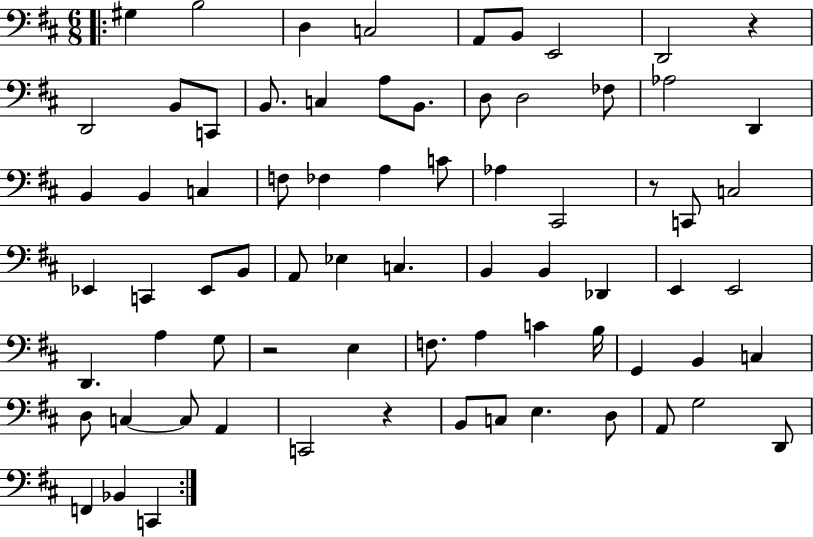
X:1
T:
M:6/8
L:1/8
K:D clef=bass
|: ^G,2 B,4 | D,2 =C,4 | A,, B,, E,,4 | D,,4 z2 |
D,,4 B,, =C,, | B,,3/2 =C,2 A, B,,3/2 | D, D,4 _F, | _A,4 D,,2 |
B,,2 B,,2 =C,2 | =F, _F,2 A,2 =C | _A,2 C,,4 | z =C,, =C,4 |
_E,,2 =C,,2 _E,, B,, | A,, _E,2 =C,3 | B,,2 B,,2 _D,,2 | E,,2 E,,4 |
D,,3 A,2 G, | z4 E,2 | =F,3/2 A,2 =C2 B,/2 | G,,2 B,,2 =C,2 |
D, =C,2- =C, A,,2 | =C,,4 z2 | B,, =C, E,3 D, | A,, G,4 D,, |
=F,,2 _B,,2 =C,,2 :|